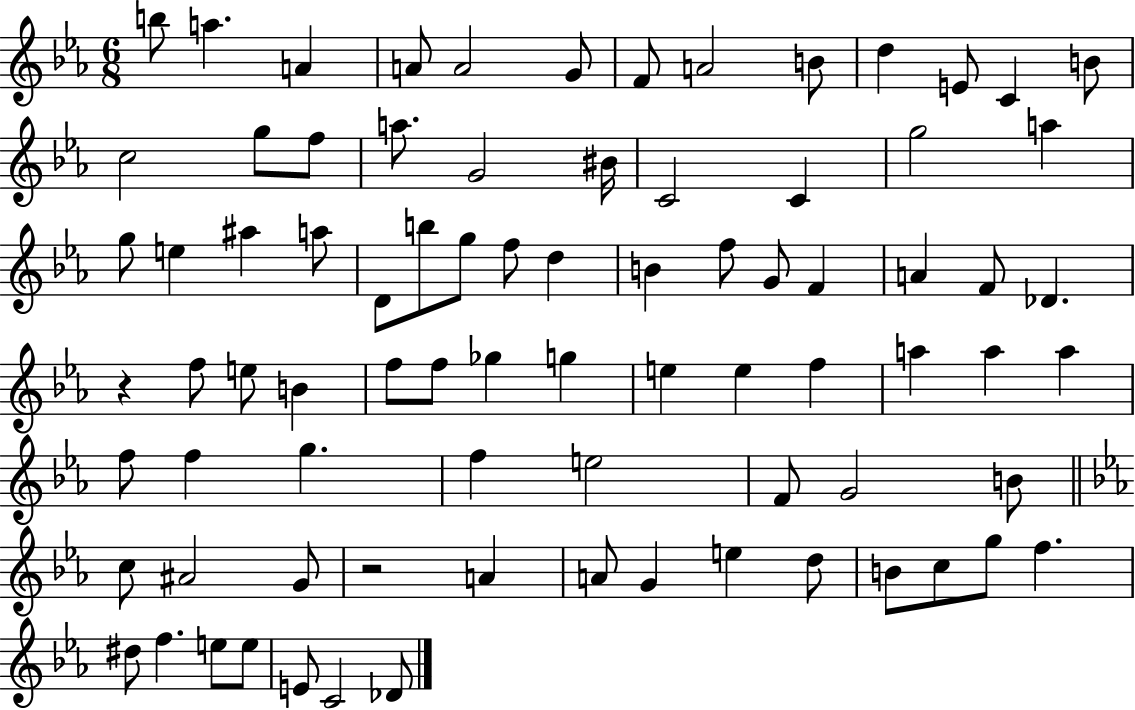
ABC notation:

X:1
T:
M:6/8
L:1/8
K:Eb
=b =a3 =A2 | =A =A4 G | F =A4 =B | d2 =E C2 =B |
c4 g f | =a3/2 G4 ^B/2 | C4 C2 | g4 =a2 |
g =e2 ^a2 =a | D =b g f d2 | =B2 f G F2 | =A2 F _D3 |
z2 f =e =B2 | f f _g2 =g2 | =e2 =e2 f2 | =a2 =a2 =a2 |
f f2 g3 | f2 =e4 | F G4 =B ||
K:Eb
c ^A4 G | z4 =A2 | =A G2 =e2 d | =B c g f3 |
^d f3 =e =e | =E C4 _D |]